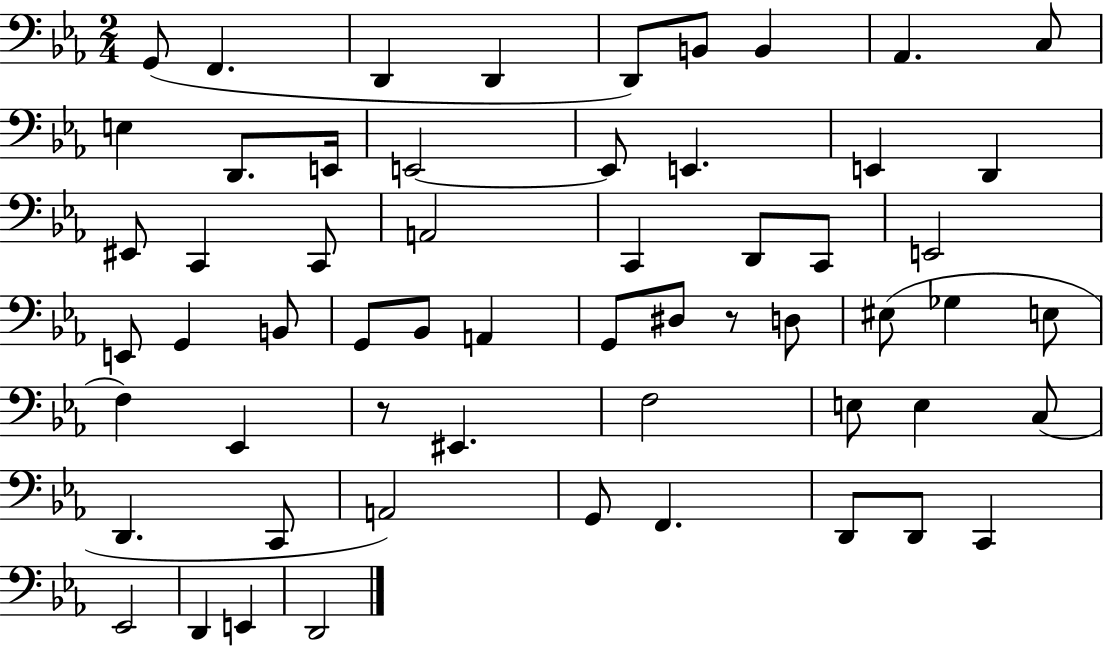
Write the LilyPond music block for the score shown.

{
  \clef bass
  \numericTimeSignature
  \time 2/4
  \key ees \major
  g,8( f,4. | d,4 d,4 | d,8) b,8 b,4 | aes,4. c8 | \break e4 d,8. e,16 | e,2~ | e,8 e,4. | e,4 d,4 | \break eis,8 c,4 c,8 | a,2 | c,4 d,8 c,8 | e,2 | \break e,8 g,4 b,8 | g,8 bes,8 a,4 | g,8 dis8 r8 d8 | eis8( ges4 e8 | \break f4) ees,4 | r8 eis,4. | f2 | e8 e4 c8( | \break d,4. c,8 | a,2) | g,8 f,4. | d,8 d,8 c,4 | \break ees,2 | d,4 e,4 | d,2 | \bar "|."
}